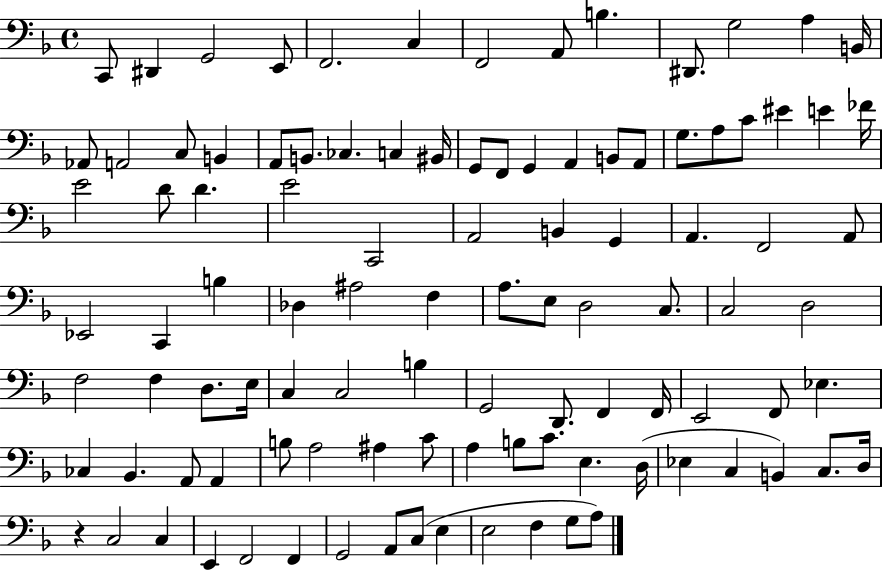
C2/e D#2/q G2/h E2/e F2/h. C3/q F2/h A2/e B3/q. D#2/e. G3/h A3/q B2/s Ab2/e A2/h C3/e B2/q A2/e B2/e. Cb3/q. C3/q B#2/s G2/e F2/e G2/q A2/q B2/e A2/e G3/e. A3/e C4/e E#4/q E4/q Fb4/s E4/h D4/e D4/q. E4/h C2/h A2/h B2/q G2/q A2/q. F2/h A2/e Eb2/h C2/q B3/q Db3/q A#3/h F3/q A3/e. E3/e D3/h C3/e. C3/h D3/h F3/h F3/q D3/e. E3/s C3/q C3/h B3/q G2/h D2/e. F2/q F2/s E2/h F2/e Eb3/q. Cb3/q Bb2/q. A2/e A2/q B3/e A3/h A#3/q C4/e A3/q B3/e C4/e. E3/q. D3/s Eb3/q C3/q B2/q C3/e. D3/s R/q C3/h C3/q E2/q F2/h F2/q G2/h A2/e C3/e E3/q E3/h F3/q G3/e A3/e